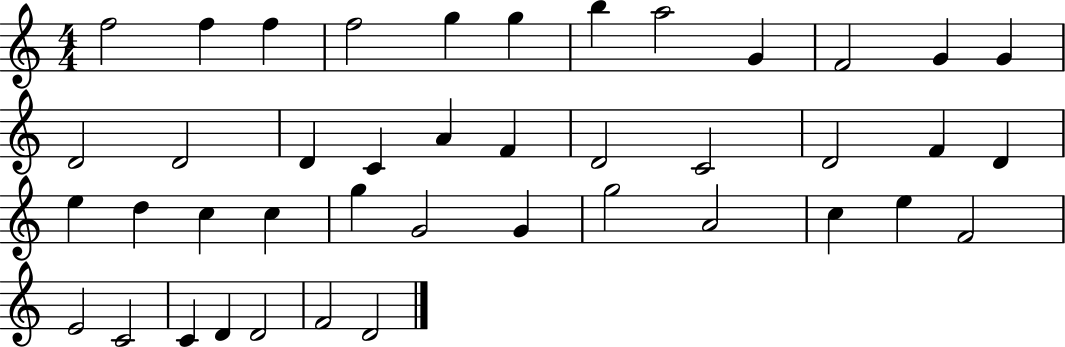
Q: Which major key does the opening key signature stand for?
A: C major